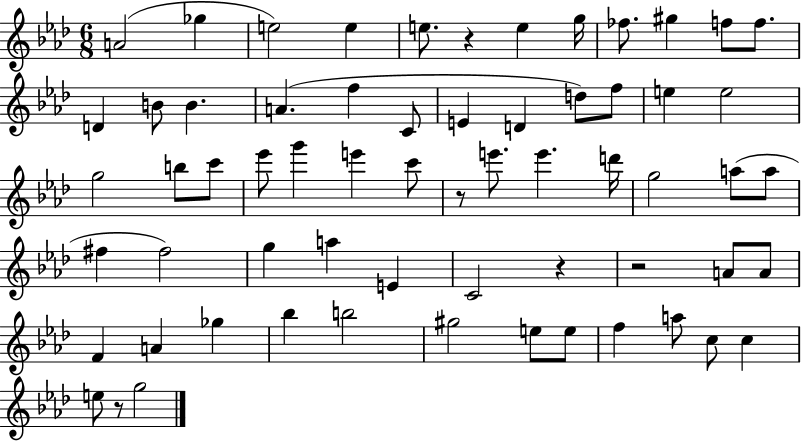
{
  \clef treble
  \numericTimeSignature
  \time 6/8
  \key aes \major
  a'2( ges''4 | e''2) e''4 | e''8. r4 e''4 g''16 | fes''8. gis''4 f''8 f''8. | \break d'4 b'8 b'4. | a'4.( f''4 c'8 | e'4 d'4 d''8) f''8 | e''4 e''2 | \break g''2 b''8 c'''8 | ees'''8 g'''4 e'''4 c'''8 | r8 e'''8. e'''4. d'''16 | g''2 a''8( a''8 | \break fis''4 fis''2) | g''4 a''4 e'4 | c'2 r4 | r2 a'8 a'8 | \break f'4 a'4 ges''4 | bes''4 b''2 | gis''2 e''8 e''8 | f''4 a''8 c''8 c''4 | \break e''8 r8 g''2 | \bar "|."
}